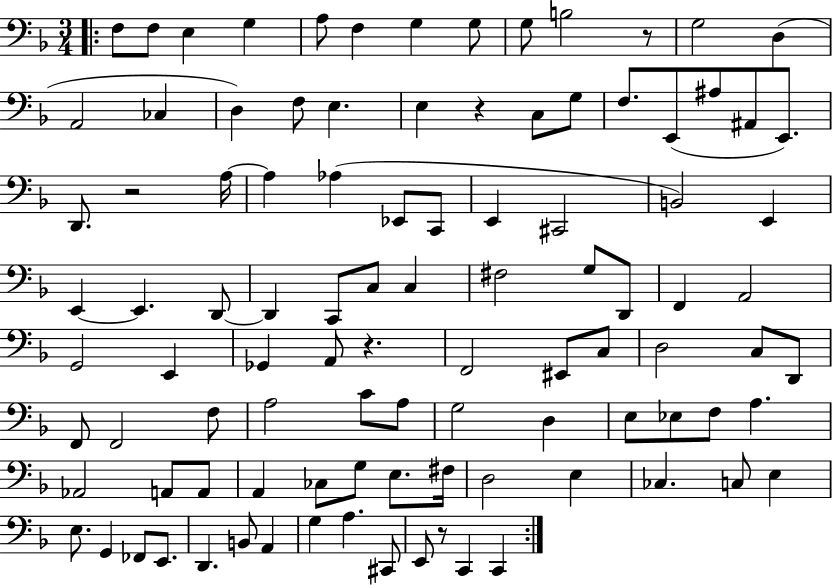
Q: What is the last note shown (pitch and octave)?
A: C2